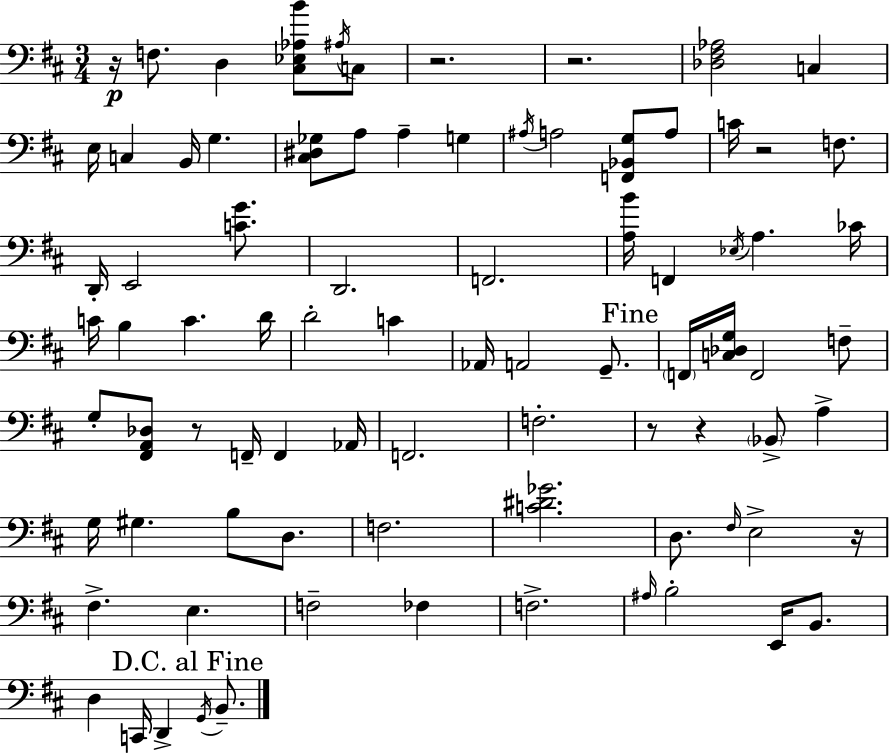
{
  \clef bass
  \numericTimeSignature
  \time 3/4
  \key d \major
  r16\p f8. d4 <cis ees aes b'>8 \acciaccatura { ais16 } c8 | r2. | r2. | <des fis aes>2 c4 | \break e16 c4 b,16 g4. | <cis dis ges>8 a8 a4-- g4 | \acciaccatura { ais16 } a2 <f, bes, g>8 a8 | c'16 r2 f8. | \break d,16-. e,2 <c' g'>8. | d,2. | f,2. | <a b'>16 f,4 \acciaccatura { ees16 } a4. ces'16 | \break c'16 b4 c'4. d'16 | d'2-. c'4 | aes,16 a,2 g,8.-- | \once \override Score.RehearsalMark.break-visibility = #begin-of-line-invisible \once \override Score.RehearsalMark.self-alignment-X = #RIGHT \mark "Fine" \parenthesize f,16 <c des g>16 f,2 f8-- | \break g8-. <fis, a, des>8 r8 f,16-- f,4 aes,16 | f,2. | f2.-. | r8 r4 \parenthesize bes,8-> a4-> | \break g16 gis4. b8 d8. | f2. | <c' dis' ges'>2. | d8. \grace { fis16 } e2-> r16 | \break fis4.-> e4. | f2-- fes4 | f2.-> | \grace { ais16 } b2-. e,16 b,8. | \break d4 c,16 d,4-> \acciaccatura { g,16 } b,8.-- | \once \override Score.RehearsalMark.break-visibility = #begin-of-line-invisible \once \override Score.RehearsalMark.self-alignment-X = #RIGHT \mark "D.C. al Fine" \bar "|."
}